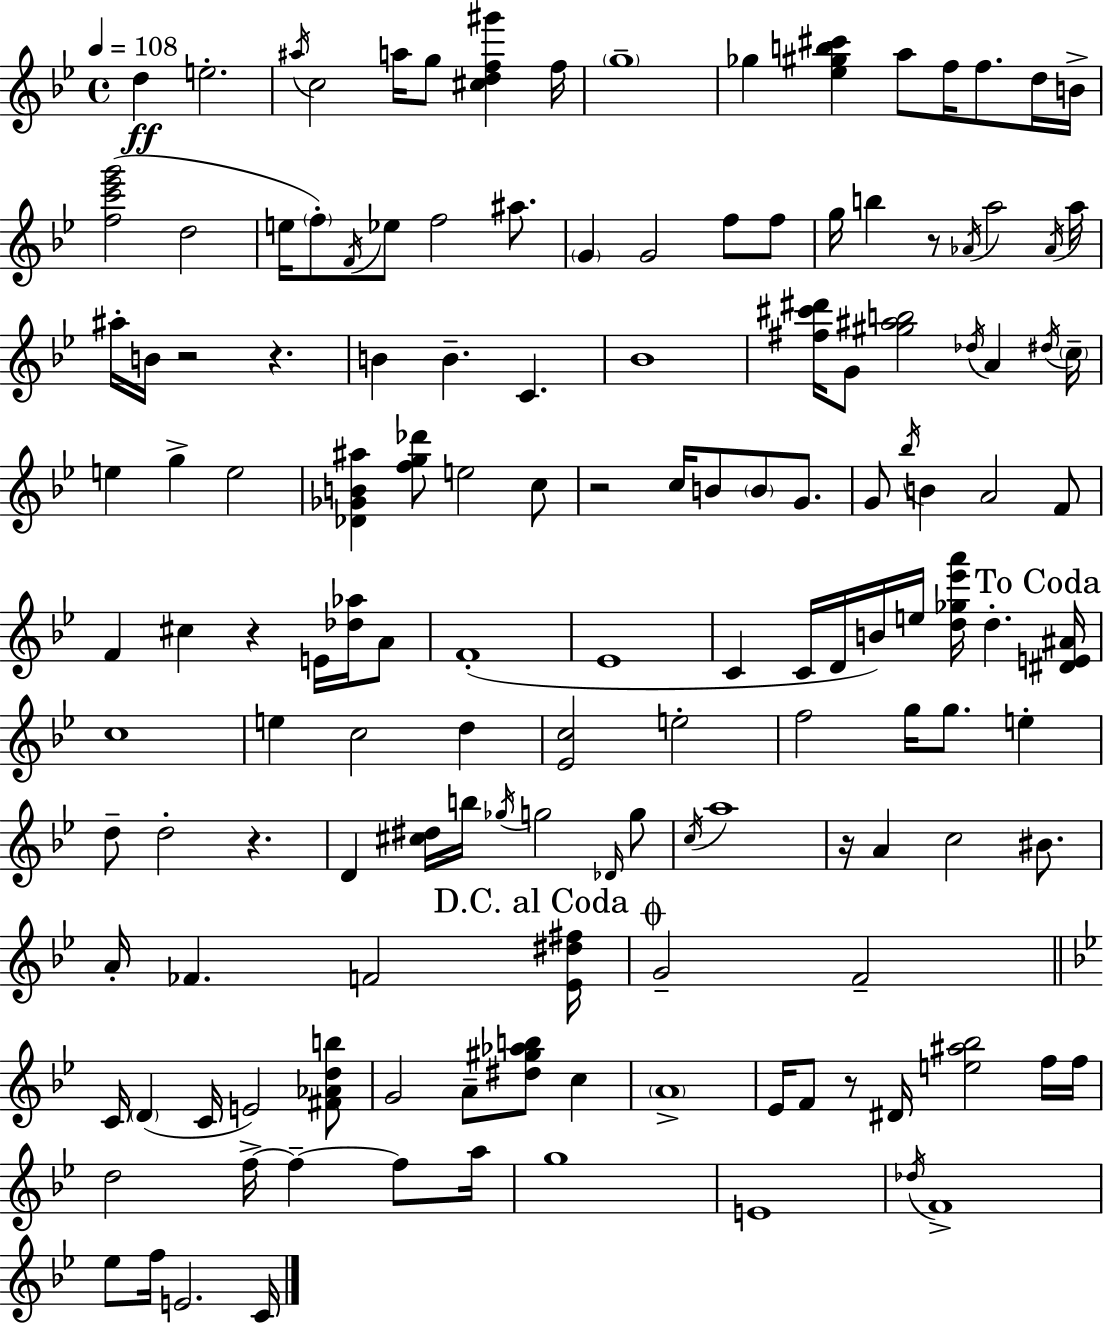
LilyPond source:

{
  \clef treble
  \time 4/4
  \defaultTimeSignature
  \key bes \major
  \tempo 4 = 108
  d''4\ff e''2.-. | \acciaccatura { ais''16 } c''2 a''16 g''8 <cis'' d'' f'' gis'''>4 f''16 | \parenthesize g''1-- | ges''4 <ees'' gis'' b'' cis'''>4 a''8 f''16 f''8. d''16 b'16-> | \break <f'' c''' ees''' g'''>2( d''2 | e''16 \parenthesize f''8-.) \acciaccatura { f'16 } ees''8 f''2 ais''8. | \parenthesize g'4 g'2 f''8 f''8 | g''16 b''4 r8 \acciaccatura { aes'16 } a''2 \acciaccatura { aes'16 } a''16 | \break ais''16-. b'16 r2 r4. | b'4 b'4.-- c'4. | bes'1 | <fis'' cis''' dis'''>16 g'8 <gis'' ais'' b''>2 \acciaccatura { des''16 } a'4 \acciaccatura { dis''16 } \parenthesize c''16-- | \break e''4 g''4-> e''2 | <des' ges' b' ais''>4 <f'' g'' des'''>8 e''2 c''8 | r2 c''16 b'8 \parenthesize b'8 g'8. | g'8 \acciaccatura { bes''16 } b'4 a'2 f'8 | \break f'4 cis''4 r4 e'16 <des'' aes''>16 a'8 | f'1-.( | ees'1 | c'4 c'16 d'16 b'16) e''16 <d'' ges'' ees''' a'''>16 d''4.-. <dis' e' ais'>16 | \break \once \override Score.RehearsalMark.break-visibility = #begin-of-line-invisible \once \override Score.RehearsalMark.self-alignment-X = #RIGHT \mark "To Coda" c''1 | e''4 c''2 d''4 | <ees' c''>2 e''2-. | f''2 g''16 g''8. e''4-. | \break d''8-- d''2-. r4. | d'4 <cis'' dis''>16 b''16 \acciaccatura { ges''16 } g''2 \grace { des'16 } g''8 | \acciaccatura { c''16 } a''1 | r16 a'4 c''2 bis'8. | \break a'16-. fes'4. f'2 <ees' dis'' fis''>16 | \once \override Score.RehearsalMark.break-visibility = #begin-of-line-invisible \once \override Score.RehearsalMark.self-alignment-X = #RIGHT \mark "D.C. al Coda" <>^\markup { \musicglyph "scripts.coda" } g'2-- f'2-- | \bar "||" \break \key bes \major c'16 \parenthesize d'4( c'16 e'2) <fis' aes' d'' b''>8 | g'2 a'8-- <dis'' gis'' aes'' b''>8 c''4 | \parenthesize a'1-> | ees'16 f'8 r8 dis'16 <e'' ais'' bes''>2 f''16 f''16 | \break d''2 f''16->~ f''4--~ f''8 a''16 | g''1 | e'1 | \acciaccatura { des''16 } f'1-> | \break ees''8 f''16 e'2. c'16 | \bar "|."
}